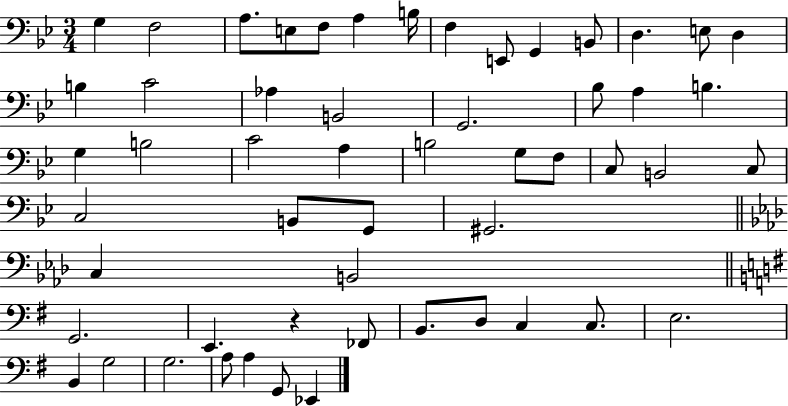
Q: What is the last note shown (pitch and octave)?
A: Eb2